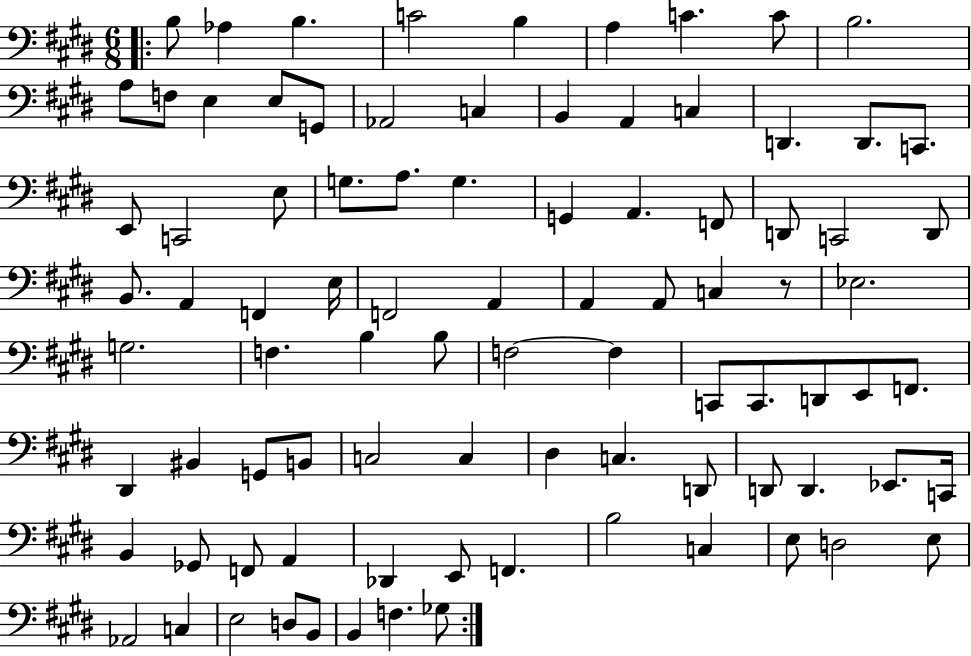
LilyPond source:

{
  \clef bass
  \numericTimeSignature
  \time 6/8
  \key e \major
  \repeat volta 2 { \bar ".|:" b8 aes4 b4. | c'2 b4 | a4 c'4. c'8 | b2. | \break a8 f8 e4 e8 g,8 | aes,2 c4 | b,4 a,4 c4 | d,4. d,8. c,8. | \break e,8 c,2 e8 | g8. a8. g4. | g,4 a,4. f,8 | d,8 c,2 d,8 | \break b,8. a,4 f,4 e16 | f,2 a,4 | a,4 a,8 c4 r8 | ees2. | \break g2. | f4. b4 b8 | f2~ f4 | c,8 c,8. d,8 e,8 f,8. | \break dis,4 bis,4 g,8 b,8 | c2 c4 | dis4 c4. d,8 | d,8 d,4. ees,8. c,16 | \break b,4 ges,8 f,8 a,4 | des,4 e,8 f,4. | b2 c4 | e8 d2 e8 | \break aes,2 c4 | e2 d8 b,8 | b,4 f4. ges8 | }
}